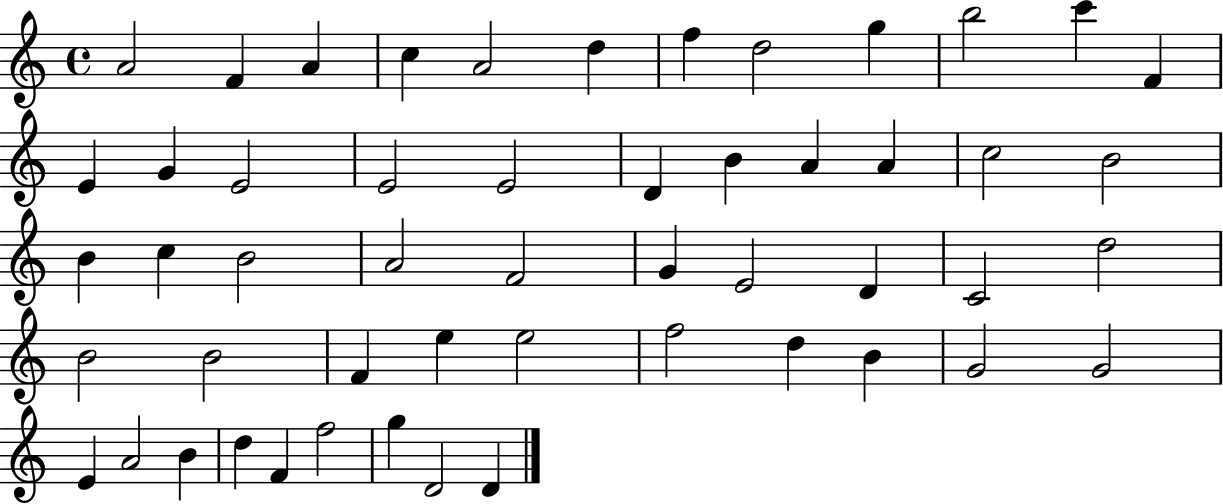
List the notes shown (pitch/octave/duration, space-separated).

A4/h F4/q A4/q C5/q A4/h D5/q F5/q D5/h G5/q B5/h C6/q F4/q E4/q G4/q E4/h E4/h E4/h D4/q B4/q A4/q A4/q C5/h B4/h B4/q C5/q B4/h A4/h F4/h G4/q E4/h D4/q C4/h D5/h B4/h B4/h F4/q E5/q E5/h F5/h D5/q B4/q G4/h G4/h E4/q A4/h B4/q D5/q F4/q F5/h G5/q D4/h D4/q